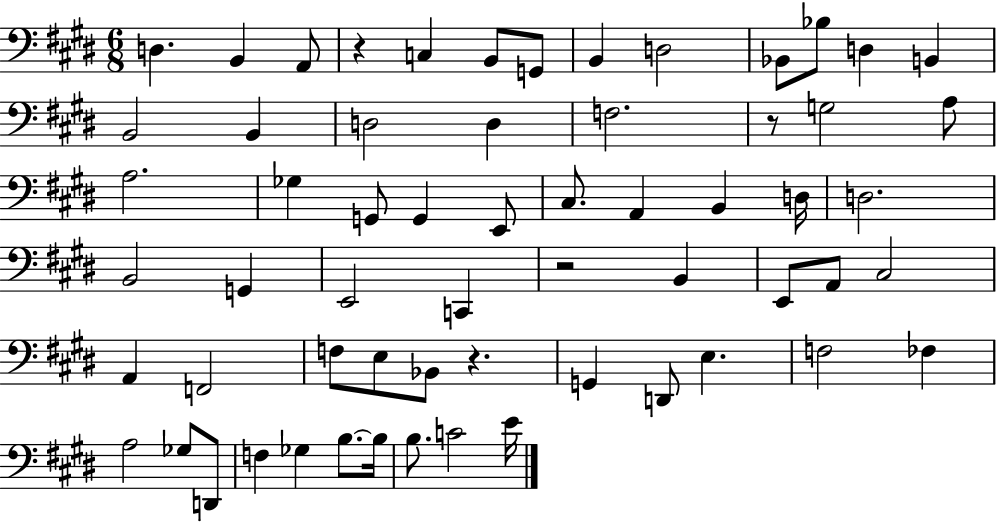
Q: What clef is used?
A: bass